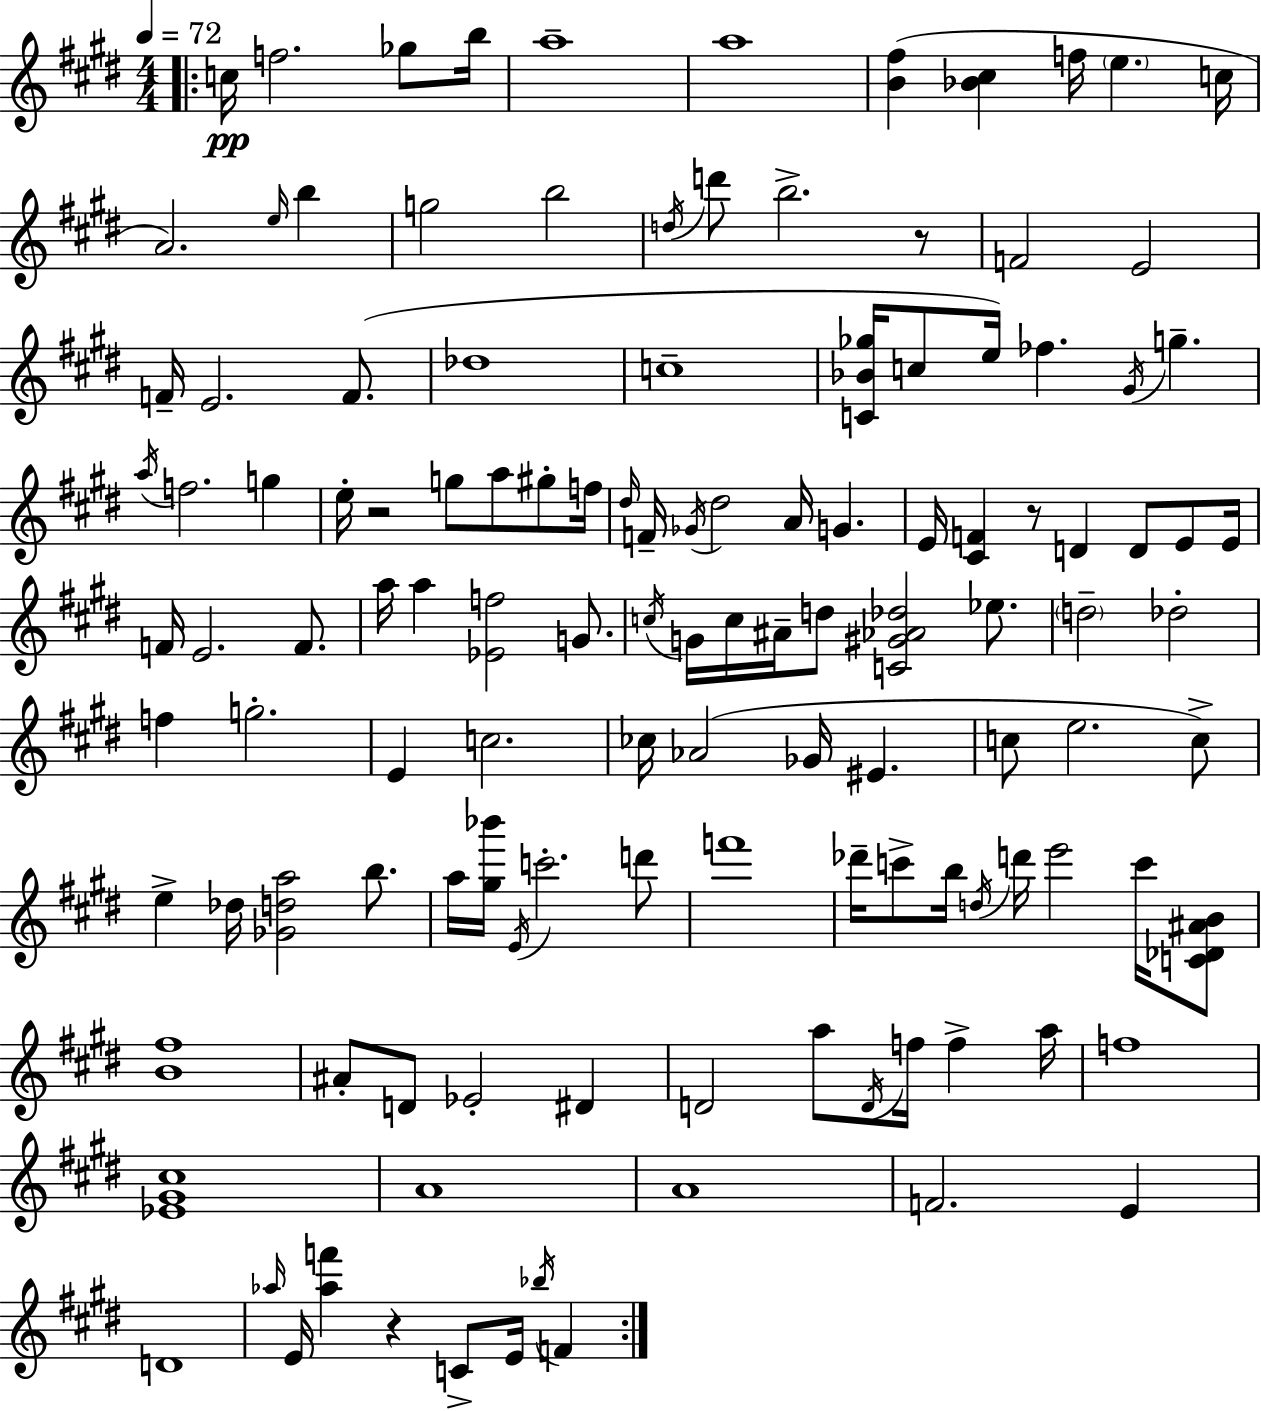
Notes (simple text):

C5/s F5/h. Gb5/e B5/s A5/w A5/w [B4,F#5]/q [Bb4,C#5]/q F5/s E5/q. C5/s A4/h. {E5/s} B5/q G5/h B5/h {D5/s} D6/e B5/h. R/e F4/h E4/h F4/s E4/h. F4/e. Db5/w C5/w [C4,Bb4,Gb5]/s C5/e E5/s Fb5/q. {G#4/s} G5/q. {A5/s} F5/h. G5/q E5/s R/h G5/e A5/e G#5/e F5/s {D#5/s} F4/s {Gb4/s} D#5/h A4/s G4/q. E4/s [C#4,F4]/q R/e D4/q D4/e E4/e E4/s F4/s E4/h. F4/e. A5/s A5/q [Eb4,F5]/h G4/e. {C5/s} G4/s C5/s A#4/s D5/e [C4,G#4,Ab4,Db5]/h Eb5/e. D5/h Db5/h F5/q G5/h. E4/q C5/h. Cb5/s Ab4/h Gb4/s E#4/q. C5/e E5/h. C5/e E5/q Db5/s [Gb4,D5,A5]/h B5/e. A5/s [G#5,Bb6]/s {E4/s} C6/h. D6/e F6/w Db6/s C6/e B5/s {D5/s} D6/s E6/h C6/s [C4,Db4,A#4,B4]/e [B4,F#5]/w A#4/e D4/e Eb4/h D#4/q D4/h A5/e {D4/s} F5/s F5/q A5/s F5/w [Eb4,G#4,C#5]/w A4/w A4/w F4/h. E4/q D4/w {Ab5/s} E4/s [Ab5,F6]/q R/q C4/e E4/s {Bb5/s} F4/q